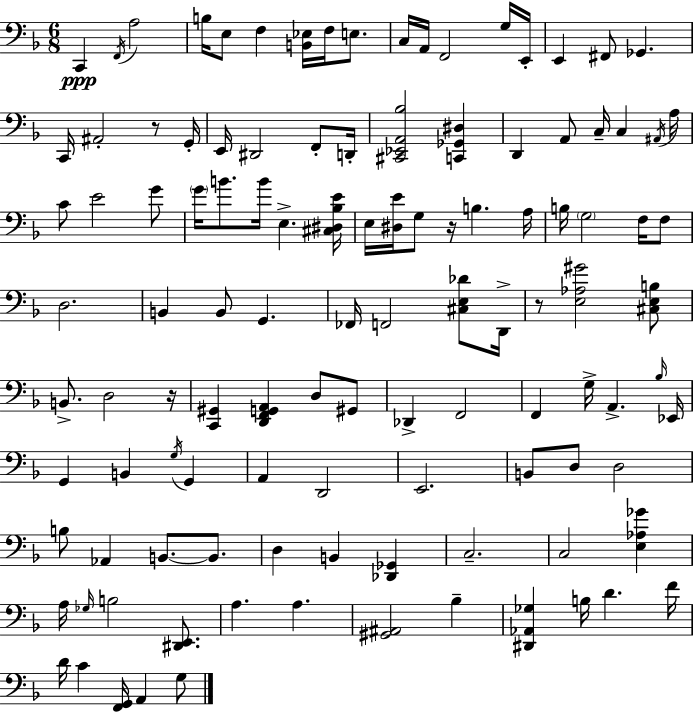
C2/q {F2/s} A3/h B3/s E3/e F3/q [B2,Eb3]/s F3/s E3/e. C3/s A2/s F2/h G3/s E2/s E2/q F#2/e Gb2/q. C2/s A#2/h R/e G2/s E2/s D#2/h F2/e D2/s [C#2,Eb2,A2,Bb3]/h [C2,Gb2,D#3]/q D2/q A2/e C3/s C3/q {A#2/s} A3/s C4/e E4/h G4/e G4/s B4/e. B4/s E3/q. [C#3,D#3,Bb3,E4]/s E3/s [D#3,E4]/s G3/e R/s B3/q. A3/s B3/s G3/h F3/s F3/e D3/h. B2/q B2/e G2/q. Fb2/s F2/h [C#3,E3,Db4]/e D2/s R/e [E3,Ab3,G#4]/h [C#3,E3,B3]/e B2/e. D3/h R/s [C2,G#2]/q [D2,F2,G2,A2]/q D3/e G#2/e Db2/q F2/h F2/q G3/s A2/q. {Bb3/s} Eb2/s G2/q B2/q {G3/s} G2/q A2/q D2/h E2/h. B2/e D3/e D3/h B3/e Ab2/q B2/e. B2/e. D3/q B2/q [Db2,Gb2]/q C3/h. C3/h [E3,Ab3,Gb4]/q A3/s {Gb3/s} B3/h [D#2,E2]/e. A3/q. A3/q. [G#2,A#2]/h Bb3/q [D#2,Ab2,Gb3]/q B3/s D4/q. F4/s D4/s C4/q [F2,G2]/s A2/q G3/e